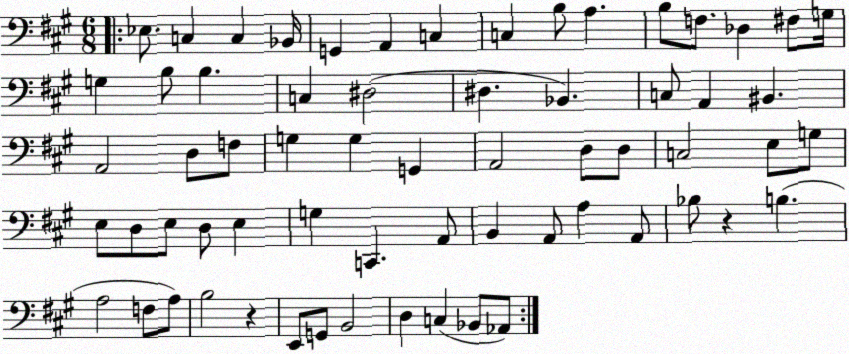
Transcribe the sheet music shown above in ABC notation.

X:1
T:
M:6/8
L:1/8
K:A clef=bass
|: _E,3/2 =C,2 =C,2 _B,,/2 | =G,,2 A,,2 =C,2 | =C,2 B, A,3 | B, =F,3/2 _D,2 ^F, =G,/2 |
=G,2 B, B,3 | =C,2 (^D,4 | ^D,3 _B,,3) | =C, A,,2 ^B,,3 |
A,,4 D, =F, | =G,2 =G,2 =G,,2 | A,,4 D, D, | =C,4 E, =G, |
E, D, E, D, E,2 | =G,2 =C,,3 A,, | B,,2 A,, A,2 A,, | _B, z2 (=B,3 |
A,4 =F, A,) | B,4 z2 | E,, =G,, B,,4 | D,2 (=C,2 _B,, _A,,) :|